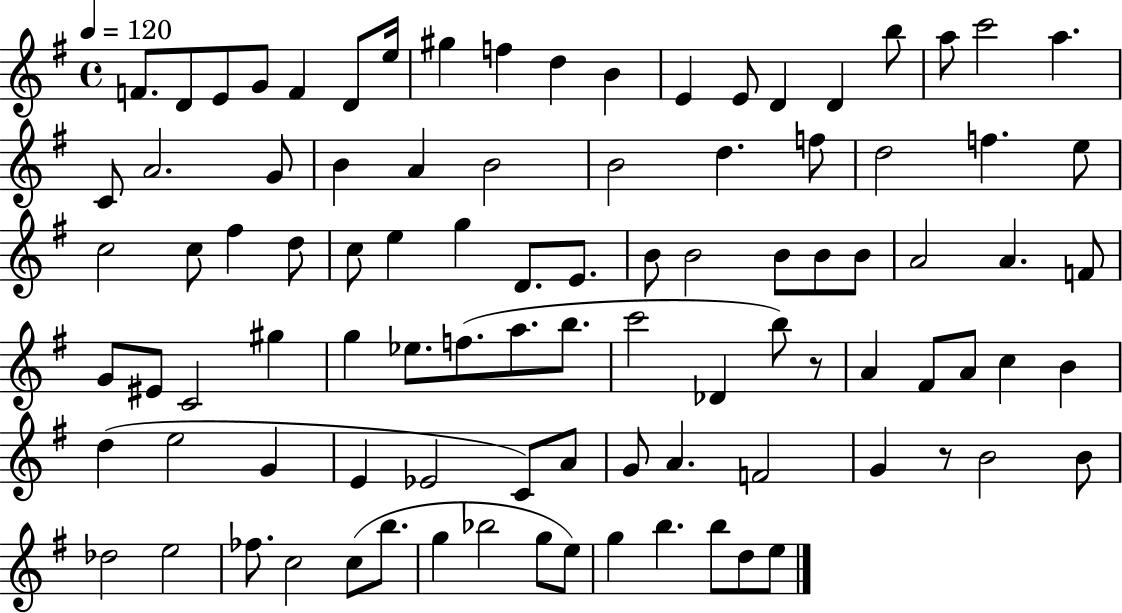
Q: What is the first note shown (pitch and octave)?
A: F4